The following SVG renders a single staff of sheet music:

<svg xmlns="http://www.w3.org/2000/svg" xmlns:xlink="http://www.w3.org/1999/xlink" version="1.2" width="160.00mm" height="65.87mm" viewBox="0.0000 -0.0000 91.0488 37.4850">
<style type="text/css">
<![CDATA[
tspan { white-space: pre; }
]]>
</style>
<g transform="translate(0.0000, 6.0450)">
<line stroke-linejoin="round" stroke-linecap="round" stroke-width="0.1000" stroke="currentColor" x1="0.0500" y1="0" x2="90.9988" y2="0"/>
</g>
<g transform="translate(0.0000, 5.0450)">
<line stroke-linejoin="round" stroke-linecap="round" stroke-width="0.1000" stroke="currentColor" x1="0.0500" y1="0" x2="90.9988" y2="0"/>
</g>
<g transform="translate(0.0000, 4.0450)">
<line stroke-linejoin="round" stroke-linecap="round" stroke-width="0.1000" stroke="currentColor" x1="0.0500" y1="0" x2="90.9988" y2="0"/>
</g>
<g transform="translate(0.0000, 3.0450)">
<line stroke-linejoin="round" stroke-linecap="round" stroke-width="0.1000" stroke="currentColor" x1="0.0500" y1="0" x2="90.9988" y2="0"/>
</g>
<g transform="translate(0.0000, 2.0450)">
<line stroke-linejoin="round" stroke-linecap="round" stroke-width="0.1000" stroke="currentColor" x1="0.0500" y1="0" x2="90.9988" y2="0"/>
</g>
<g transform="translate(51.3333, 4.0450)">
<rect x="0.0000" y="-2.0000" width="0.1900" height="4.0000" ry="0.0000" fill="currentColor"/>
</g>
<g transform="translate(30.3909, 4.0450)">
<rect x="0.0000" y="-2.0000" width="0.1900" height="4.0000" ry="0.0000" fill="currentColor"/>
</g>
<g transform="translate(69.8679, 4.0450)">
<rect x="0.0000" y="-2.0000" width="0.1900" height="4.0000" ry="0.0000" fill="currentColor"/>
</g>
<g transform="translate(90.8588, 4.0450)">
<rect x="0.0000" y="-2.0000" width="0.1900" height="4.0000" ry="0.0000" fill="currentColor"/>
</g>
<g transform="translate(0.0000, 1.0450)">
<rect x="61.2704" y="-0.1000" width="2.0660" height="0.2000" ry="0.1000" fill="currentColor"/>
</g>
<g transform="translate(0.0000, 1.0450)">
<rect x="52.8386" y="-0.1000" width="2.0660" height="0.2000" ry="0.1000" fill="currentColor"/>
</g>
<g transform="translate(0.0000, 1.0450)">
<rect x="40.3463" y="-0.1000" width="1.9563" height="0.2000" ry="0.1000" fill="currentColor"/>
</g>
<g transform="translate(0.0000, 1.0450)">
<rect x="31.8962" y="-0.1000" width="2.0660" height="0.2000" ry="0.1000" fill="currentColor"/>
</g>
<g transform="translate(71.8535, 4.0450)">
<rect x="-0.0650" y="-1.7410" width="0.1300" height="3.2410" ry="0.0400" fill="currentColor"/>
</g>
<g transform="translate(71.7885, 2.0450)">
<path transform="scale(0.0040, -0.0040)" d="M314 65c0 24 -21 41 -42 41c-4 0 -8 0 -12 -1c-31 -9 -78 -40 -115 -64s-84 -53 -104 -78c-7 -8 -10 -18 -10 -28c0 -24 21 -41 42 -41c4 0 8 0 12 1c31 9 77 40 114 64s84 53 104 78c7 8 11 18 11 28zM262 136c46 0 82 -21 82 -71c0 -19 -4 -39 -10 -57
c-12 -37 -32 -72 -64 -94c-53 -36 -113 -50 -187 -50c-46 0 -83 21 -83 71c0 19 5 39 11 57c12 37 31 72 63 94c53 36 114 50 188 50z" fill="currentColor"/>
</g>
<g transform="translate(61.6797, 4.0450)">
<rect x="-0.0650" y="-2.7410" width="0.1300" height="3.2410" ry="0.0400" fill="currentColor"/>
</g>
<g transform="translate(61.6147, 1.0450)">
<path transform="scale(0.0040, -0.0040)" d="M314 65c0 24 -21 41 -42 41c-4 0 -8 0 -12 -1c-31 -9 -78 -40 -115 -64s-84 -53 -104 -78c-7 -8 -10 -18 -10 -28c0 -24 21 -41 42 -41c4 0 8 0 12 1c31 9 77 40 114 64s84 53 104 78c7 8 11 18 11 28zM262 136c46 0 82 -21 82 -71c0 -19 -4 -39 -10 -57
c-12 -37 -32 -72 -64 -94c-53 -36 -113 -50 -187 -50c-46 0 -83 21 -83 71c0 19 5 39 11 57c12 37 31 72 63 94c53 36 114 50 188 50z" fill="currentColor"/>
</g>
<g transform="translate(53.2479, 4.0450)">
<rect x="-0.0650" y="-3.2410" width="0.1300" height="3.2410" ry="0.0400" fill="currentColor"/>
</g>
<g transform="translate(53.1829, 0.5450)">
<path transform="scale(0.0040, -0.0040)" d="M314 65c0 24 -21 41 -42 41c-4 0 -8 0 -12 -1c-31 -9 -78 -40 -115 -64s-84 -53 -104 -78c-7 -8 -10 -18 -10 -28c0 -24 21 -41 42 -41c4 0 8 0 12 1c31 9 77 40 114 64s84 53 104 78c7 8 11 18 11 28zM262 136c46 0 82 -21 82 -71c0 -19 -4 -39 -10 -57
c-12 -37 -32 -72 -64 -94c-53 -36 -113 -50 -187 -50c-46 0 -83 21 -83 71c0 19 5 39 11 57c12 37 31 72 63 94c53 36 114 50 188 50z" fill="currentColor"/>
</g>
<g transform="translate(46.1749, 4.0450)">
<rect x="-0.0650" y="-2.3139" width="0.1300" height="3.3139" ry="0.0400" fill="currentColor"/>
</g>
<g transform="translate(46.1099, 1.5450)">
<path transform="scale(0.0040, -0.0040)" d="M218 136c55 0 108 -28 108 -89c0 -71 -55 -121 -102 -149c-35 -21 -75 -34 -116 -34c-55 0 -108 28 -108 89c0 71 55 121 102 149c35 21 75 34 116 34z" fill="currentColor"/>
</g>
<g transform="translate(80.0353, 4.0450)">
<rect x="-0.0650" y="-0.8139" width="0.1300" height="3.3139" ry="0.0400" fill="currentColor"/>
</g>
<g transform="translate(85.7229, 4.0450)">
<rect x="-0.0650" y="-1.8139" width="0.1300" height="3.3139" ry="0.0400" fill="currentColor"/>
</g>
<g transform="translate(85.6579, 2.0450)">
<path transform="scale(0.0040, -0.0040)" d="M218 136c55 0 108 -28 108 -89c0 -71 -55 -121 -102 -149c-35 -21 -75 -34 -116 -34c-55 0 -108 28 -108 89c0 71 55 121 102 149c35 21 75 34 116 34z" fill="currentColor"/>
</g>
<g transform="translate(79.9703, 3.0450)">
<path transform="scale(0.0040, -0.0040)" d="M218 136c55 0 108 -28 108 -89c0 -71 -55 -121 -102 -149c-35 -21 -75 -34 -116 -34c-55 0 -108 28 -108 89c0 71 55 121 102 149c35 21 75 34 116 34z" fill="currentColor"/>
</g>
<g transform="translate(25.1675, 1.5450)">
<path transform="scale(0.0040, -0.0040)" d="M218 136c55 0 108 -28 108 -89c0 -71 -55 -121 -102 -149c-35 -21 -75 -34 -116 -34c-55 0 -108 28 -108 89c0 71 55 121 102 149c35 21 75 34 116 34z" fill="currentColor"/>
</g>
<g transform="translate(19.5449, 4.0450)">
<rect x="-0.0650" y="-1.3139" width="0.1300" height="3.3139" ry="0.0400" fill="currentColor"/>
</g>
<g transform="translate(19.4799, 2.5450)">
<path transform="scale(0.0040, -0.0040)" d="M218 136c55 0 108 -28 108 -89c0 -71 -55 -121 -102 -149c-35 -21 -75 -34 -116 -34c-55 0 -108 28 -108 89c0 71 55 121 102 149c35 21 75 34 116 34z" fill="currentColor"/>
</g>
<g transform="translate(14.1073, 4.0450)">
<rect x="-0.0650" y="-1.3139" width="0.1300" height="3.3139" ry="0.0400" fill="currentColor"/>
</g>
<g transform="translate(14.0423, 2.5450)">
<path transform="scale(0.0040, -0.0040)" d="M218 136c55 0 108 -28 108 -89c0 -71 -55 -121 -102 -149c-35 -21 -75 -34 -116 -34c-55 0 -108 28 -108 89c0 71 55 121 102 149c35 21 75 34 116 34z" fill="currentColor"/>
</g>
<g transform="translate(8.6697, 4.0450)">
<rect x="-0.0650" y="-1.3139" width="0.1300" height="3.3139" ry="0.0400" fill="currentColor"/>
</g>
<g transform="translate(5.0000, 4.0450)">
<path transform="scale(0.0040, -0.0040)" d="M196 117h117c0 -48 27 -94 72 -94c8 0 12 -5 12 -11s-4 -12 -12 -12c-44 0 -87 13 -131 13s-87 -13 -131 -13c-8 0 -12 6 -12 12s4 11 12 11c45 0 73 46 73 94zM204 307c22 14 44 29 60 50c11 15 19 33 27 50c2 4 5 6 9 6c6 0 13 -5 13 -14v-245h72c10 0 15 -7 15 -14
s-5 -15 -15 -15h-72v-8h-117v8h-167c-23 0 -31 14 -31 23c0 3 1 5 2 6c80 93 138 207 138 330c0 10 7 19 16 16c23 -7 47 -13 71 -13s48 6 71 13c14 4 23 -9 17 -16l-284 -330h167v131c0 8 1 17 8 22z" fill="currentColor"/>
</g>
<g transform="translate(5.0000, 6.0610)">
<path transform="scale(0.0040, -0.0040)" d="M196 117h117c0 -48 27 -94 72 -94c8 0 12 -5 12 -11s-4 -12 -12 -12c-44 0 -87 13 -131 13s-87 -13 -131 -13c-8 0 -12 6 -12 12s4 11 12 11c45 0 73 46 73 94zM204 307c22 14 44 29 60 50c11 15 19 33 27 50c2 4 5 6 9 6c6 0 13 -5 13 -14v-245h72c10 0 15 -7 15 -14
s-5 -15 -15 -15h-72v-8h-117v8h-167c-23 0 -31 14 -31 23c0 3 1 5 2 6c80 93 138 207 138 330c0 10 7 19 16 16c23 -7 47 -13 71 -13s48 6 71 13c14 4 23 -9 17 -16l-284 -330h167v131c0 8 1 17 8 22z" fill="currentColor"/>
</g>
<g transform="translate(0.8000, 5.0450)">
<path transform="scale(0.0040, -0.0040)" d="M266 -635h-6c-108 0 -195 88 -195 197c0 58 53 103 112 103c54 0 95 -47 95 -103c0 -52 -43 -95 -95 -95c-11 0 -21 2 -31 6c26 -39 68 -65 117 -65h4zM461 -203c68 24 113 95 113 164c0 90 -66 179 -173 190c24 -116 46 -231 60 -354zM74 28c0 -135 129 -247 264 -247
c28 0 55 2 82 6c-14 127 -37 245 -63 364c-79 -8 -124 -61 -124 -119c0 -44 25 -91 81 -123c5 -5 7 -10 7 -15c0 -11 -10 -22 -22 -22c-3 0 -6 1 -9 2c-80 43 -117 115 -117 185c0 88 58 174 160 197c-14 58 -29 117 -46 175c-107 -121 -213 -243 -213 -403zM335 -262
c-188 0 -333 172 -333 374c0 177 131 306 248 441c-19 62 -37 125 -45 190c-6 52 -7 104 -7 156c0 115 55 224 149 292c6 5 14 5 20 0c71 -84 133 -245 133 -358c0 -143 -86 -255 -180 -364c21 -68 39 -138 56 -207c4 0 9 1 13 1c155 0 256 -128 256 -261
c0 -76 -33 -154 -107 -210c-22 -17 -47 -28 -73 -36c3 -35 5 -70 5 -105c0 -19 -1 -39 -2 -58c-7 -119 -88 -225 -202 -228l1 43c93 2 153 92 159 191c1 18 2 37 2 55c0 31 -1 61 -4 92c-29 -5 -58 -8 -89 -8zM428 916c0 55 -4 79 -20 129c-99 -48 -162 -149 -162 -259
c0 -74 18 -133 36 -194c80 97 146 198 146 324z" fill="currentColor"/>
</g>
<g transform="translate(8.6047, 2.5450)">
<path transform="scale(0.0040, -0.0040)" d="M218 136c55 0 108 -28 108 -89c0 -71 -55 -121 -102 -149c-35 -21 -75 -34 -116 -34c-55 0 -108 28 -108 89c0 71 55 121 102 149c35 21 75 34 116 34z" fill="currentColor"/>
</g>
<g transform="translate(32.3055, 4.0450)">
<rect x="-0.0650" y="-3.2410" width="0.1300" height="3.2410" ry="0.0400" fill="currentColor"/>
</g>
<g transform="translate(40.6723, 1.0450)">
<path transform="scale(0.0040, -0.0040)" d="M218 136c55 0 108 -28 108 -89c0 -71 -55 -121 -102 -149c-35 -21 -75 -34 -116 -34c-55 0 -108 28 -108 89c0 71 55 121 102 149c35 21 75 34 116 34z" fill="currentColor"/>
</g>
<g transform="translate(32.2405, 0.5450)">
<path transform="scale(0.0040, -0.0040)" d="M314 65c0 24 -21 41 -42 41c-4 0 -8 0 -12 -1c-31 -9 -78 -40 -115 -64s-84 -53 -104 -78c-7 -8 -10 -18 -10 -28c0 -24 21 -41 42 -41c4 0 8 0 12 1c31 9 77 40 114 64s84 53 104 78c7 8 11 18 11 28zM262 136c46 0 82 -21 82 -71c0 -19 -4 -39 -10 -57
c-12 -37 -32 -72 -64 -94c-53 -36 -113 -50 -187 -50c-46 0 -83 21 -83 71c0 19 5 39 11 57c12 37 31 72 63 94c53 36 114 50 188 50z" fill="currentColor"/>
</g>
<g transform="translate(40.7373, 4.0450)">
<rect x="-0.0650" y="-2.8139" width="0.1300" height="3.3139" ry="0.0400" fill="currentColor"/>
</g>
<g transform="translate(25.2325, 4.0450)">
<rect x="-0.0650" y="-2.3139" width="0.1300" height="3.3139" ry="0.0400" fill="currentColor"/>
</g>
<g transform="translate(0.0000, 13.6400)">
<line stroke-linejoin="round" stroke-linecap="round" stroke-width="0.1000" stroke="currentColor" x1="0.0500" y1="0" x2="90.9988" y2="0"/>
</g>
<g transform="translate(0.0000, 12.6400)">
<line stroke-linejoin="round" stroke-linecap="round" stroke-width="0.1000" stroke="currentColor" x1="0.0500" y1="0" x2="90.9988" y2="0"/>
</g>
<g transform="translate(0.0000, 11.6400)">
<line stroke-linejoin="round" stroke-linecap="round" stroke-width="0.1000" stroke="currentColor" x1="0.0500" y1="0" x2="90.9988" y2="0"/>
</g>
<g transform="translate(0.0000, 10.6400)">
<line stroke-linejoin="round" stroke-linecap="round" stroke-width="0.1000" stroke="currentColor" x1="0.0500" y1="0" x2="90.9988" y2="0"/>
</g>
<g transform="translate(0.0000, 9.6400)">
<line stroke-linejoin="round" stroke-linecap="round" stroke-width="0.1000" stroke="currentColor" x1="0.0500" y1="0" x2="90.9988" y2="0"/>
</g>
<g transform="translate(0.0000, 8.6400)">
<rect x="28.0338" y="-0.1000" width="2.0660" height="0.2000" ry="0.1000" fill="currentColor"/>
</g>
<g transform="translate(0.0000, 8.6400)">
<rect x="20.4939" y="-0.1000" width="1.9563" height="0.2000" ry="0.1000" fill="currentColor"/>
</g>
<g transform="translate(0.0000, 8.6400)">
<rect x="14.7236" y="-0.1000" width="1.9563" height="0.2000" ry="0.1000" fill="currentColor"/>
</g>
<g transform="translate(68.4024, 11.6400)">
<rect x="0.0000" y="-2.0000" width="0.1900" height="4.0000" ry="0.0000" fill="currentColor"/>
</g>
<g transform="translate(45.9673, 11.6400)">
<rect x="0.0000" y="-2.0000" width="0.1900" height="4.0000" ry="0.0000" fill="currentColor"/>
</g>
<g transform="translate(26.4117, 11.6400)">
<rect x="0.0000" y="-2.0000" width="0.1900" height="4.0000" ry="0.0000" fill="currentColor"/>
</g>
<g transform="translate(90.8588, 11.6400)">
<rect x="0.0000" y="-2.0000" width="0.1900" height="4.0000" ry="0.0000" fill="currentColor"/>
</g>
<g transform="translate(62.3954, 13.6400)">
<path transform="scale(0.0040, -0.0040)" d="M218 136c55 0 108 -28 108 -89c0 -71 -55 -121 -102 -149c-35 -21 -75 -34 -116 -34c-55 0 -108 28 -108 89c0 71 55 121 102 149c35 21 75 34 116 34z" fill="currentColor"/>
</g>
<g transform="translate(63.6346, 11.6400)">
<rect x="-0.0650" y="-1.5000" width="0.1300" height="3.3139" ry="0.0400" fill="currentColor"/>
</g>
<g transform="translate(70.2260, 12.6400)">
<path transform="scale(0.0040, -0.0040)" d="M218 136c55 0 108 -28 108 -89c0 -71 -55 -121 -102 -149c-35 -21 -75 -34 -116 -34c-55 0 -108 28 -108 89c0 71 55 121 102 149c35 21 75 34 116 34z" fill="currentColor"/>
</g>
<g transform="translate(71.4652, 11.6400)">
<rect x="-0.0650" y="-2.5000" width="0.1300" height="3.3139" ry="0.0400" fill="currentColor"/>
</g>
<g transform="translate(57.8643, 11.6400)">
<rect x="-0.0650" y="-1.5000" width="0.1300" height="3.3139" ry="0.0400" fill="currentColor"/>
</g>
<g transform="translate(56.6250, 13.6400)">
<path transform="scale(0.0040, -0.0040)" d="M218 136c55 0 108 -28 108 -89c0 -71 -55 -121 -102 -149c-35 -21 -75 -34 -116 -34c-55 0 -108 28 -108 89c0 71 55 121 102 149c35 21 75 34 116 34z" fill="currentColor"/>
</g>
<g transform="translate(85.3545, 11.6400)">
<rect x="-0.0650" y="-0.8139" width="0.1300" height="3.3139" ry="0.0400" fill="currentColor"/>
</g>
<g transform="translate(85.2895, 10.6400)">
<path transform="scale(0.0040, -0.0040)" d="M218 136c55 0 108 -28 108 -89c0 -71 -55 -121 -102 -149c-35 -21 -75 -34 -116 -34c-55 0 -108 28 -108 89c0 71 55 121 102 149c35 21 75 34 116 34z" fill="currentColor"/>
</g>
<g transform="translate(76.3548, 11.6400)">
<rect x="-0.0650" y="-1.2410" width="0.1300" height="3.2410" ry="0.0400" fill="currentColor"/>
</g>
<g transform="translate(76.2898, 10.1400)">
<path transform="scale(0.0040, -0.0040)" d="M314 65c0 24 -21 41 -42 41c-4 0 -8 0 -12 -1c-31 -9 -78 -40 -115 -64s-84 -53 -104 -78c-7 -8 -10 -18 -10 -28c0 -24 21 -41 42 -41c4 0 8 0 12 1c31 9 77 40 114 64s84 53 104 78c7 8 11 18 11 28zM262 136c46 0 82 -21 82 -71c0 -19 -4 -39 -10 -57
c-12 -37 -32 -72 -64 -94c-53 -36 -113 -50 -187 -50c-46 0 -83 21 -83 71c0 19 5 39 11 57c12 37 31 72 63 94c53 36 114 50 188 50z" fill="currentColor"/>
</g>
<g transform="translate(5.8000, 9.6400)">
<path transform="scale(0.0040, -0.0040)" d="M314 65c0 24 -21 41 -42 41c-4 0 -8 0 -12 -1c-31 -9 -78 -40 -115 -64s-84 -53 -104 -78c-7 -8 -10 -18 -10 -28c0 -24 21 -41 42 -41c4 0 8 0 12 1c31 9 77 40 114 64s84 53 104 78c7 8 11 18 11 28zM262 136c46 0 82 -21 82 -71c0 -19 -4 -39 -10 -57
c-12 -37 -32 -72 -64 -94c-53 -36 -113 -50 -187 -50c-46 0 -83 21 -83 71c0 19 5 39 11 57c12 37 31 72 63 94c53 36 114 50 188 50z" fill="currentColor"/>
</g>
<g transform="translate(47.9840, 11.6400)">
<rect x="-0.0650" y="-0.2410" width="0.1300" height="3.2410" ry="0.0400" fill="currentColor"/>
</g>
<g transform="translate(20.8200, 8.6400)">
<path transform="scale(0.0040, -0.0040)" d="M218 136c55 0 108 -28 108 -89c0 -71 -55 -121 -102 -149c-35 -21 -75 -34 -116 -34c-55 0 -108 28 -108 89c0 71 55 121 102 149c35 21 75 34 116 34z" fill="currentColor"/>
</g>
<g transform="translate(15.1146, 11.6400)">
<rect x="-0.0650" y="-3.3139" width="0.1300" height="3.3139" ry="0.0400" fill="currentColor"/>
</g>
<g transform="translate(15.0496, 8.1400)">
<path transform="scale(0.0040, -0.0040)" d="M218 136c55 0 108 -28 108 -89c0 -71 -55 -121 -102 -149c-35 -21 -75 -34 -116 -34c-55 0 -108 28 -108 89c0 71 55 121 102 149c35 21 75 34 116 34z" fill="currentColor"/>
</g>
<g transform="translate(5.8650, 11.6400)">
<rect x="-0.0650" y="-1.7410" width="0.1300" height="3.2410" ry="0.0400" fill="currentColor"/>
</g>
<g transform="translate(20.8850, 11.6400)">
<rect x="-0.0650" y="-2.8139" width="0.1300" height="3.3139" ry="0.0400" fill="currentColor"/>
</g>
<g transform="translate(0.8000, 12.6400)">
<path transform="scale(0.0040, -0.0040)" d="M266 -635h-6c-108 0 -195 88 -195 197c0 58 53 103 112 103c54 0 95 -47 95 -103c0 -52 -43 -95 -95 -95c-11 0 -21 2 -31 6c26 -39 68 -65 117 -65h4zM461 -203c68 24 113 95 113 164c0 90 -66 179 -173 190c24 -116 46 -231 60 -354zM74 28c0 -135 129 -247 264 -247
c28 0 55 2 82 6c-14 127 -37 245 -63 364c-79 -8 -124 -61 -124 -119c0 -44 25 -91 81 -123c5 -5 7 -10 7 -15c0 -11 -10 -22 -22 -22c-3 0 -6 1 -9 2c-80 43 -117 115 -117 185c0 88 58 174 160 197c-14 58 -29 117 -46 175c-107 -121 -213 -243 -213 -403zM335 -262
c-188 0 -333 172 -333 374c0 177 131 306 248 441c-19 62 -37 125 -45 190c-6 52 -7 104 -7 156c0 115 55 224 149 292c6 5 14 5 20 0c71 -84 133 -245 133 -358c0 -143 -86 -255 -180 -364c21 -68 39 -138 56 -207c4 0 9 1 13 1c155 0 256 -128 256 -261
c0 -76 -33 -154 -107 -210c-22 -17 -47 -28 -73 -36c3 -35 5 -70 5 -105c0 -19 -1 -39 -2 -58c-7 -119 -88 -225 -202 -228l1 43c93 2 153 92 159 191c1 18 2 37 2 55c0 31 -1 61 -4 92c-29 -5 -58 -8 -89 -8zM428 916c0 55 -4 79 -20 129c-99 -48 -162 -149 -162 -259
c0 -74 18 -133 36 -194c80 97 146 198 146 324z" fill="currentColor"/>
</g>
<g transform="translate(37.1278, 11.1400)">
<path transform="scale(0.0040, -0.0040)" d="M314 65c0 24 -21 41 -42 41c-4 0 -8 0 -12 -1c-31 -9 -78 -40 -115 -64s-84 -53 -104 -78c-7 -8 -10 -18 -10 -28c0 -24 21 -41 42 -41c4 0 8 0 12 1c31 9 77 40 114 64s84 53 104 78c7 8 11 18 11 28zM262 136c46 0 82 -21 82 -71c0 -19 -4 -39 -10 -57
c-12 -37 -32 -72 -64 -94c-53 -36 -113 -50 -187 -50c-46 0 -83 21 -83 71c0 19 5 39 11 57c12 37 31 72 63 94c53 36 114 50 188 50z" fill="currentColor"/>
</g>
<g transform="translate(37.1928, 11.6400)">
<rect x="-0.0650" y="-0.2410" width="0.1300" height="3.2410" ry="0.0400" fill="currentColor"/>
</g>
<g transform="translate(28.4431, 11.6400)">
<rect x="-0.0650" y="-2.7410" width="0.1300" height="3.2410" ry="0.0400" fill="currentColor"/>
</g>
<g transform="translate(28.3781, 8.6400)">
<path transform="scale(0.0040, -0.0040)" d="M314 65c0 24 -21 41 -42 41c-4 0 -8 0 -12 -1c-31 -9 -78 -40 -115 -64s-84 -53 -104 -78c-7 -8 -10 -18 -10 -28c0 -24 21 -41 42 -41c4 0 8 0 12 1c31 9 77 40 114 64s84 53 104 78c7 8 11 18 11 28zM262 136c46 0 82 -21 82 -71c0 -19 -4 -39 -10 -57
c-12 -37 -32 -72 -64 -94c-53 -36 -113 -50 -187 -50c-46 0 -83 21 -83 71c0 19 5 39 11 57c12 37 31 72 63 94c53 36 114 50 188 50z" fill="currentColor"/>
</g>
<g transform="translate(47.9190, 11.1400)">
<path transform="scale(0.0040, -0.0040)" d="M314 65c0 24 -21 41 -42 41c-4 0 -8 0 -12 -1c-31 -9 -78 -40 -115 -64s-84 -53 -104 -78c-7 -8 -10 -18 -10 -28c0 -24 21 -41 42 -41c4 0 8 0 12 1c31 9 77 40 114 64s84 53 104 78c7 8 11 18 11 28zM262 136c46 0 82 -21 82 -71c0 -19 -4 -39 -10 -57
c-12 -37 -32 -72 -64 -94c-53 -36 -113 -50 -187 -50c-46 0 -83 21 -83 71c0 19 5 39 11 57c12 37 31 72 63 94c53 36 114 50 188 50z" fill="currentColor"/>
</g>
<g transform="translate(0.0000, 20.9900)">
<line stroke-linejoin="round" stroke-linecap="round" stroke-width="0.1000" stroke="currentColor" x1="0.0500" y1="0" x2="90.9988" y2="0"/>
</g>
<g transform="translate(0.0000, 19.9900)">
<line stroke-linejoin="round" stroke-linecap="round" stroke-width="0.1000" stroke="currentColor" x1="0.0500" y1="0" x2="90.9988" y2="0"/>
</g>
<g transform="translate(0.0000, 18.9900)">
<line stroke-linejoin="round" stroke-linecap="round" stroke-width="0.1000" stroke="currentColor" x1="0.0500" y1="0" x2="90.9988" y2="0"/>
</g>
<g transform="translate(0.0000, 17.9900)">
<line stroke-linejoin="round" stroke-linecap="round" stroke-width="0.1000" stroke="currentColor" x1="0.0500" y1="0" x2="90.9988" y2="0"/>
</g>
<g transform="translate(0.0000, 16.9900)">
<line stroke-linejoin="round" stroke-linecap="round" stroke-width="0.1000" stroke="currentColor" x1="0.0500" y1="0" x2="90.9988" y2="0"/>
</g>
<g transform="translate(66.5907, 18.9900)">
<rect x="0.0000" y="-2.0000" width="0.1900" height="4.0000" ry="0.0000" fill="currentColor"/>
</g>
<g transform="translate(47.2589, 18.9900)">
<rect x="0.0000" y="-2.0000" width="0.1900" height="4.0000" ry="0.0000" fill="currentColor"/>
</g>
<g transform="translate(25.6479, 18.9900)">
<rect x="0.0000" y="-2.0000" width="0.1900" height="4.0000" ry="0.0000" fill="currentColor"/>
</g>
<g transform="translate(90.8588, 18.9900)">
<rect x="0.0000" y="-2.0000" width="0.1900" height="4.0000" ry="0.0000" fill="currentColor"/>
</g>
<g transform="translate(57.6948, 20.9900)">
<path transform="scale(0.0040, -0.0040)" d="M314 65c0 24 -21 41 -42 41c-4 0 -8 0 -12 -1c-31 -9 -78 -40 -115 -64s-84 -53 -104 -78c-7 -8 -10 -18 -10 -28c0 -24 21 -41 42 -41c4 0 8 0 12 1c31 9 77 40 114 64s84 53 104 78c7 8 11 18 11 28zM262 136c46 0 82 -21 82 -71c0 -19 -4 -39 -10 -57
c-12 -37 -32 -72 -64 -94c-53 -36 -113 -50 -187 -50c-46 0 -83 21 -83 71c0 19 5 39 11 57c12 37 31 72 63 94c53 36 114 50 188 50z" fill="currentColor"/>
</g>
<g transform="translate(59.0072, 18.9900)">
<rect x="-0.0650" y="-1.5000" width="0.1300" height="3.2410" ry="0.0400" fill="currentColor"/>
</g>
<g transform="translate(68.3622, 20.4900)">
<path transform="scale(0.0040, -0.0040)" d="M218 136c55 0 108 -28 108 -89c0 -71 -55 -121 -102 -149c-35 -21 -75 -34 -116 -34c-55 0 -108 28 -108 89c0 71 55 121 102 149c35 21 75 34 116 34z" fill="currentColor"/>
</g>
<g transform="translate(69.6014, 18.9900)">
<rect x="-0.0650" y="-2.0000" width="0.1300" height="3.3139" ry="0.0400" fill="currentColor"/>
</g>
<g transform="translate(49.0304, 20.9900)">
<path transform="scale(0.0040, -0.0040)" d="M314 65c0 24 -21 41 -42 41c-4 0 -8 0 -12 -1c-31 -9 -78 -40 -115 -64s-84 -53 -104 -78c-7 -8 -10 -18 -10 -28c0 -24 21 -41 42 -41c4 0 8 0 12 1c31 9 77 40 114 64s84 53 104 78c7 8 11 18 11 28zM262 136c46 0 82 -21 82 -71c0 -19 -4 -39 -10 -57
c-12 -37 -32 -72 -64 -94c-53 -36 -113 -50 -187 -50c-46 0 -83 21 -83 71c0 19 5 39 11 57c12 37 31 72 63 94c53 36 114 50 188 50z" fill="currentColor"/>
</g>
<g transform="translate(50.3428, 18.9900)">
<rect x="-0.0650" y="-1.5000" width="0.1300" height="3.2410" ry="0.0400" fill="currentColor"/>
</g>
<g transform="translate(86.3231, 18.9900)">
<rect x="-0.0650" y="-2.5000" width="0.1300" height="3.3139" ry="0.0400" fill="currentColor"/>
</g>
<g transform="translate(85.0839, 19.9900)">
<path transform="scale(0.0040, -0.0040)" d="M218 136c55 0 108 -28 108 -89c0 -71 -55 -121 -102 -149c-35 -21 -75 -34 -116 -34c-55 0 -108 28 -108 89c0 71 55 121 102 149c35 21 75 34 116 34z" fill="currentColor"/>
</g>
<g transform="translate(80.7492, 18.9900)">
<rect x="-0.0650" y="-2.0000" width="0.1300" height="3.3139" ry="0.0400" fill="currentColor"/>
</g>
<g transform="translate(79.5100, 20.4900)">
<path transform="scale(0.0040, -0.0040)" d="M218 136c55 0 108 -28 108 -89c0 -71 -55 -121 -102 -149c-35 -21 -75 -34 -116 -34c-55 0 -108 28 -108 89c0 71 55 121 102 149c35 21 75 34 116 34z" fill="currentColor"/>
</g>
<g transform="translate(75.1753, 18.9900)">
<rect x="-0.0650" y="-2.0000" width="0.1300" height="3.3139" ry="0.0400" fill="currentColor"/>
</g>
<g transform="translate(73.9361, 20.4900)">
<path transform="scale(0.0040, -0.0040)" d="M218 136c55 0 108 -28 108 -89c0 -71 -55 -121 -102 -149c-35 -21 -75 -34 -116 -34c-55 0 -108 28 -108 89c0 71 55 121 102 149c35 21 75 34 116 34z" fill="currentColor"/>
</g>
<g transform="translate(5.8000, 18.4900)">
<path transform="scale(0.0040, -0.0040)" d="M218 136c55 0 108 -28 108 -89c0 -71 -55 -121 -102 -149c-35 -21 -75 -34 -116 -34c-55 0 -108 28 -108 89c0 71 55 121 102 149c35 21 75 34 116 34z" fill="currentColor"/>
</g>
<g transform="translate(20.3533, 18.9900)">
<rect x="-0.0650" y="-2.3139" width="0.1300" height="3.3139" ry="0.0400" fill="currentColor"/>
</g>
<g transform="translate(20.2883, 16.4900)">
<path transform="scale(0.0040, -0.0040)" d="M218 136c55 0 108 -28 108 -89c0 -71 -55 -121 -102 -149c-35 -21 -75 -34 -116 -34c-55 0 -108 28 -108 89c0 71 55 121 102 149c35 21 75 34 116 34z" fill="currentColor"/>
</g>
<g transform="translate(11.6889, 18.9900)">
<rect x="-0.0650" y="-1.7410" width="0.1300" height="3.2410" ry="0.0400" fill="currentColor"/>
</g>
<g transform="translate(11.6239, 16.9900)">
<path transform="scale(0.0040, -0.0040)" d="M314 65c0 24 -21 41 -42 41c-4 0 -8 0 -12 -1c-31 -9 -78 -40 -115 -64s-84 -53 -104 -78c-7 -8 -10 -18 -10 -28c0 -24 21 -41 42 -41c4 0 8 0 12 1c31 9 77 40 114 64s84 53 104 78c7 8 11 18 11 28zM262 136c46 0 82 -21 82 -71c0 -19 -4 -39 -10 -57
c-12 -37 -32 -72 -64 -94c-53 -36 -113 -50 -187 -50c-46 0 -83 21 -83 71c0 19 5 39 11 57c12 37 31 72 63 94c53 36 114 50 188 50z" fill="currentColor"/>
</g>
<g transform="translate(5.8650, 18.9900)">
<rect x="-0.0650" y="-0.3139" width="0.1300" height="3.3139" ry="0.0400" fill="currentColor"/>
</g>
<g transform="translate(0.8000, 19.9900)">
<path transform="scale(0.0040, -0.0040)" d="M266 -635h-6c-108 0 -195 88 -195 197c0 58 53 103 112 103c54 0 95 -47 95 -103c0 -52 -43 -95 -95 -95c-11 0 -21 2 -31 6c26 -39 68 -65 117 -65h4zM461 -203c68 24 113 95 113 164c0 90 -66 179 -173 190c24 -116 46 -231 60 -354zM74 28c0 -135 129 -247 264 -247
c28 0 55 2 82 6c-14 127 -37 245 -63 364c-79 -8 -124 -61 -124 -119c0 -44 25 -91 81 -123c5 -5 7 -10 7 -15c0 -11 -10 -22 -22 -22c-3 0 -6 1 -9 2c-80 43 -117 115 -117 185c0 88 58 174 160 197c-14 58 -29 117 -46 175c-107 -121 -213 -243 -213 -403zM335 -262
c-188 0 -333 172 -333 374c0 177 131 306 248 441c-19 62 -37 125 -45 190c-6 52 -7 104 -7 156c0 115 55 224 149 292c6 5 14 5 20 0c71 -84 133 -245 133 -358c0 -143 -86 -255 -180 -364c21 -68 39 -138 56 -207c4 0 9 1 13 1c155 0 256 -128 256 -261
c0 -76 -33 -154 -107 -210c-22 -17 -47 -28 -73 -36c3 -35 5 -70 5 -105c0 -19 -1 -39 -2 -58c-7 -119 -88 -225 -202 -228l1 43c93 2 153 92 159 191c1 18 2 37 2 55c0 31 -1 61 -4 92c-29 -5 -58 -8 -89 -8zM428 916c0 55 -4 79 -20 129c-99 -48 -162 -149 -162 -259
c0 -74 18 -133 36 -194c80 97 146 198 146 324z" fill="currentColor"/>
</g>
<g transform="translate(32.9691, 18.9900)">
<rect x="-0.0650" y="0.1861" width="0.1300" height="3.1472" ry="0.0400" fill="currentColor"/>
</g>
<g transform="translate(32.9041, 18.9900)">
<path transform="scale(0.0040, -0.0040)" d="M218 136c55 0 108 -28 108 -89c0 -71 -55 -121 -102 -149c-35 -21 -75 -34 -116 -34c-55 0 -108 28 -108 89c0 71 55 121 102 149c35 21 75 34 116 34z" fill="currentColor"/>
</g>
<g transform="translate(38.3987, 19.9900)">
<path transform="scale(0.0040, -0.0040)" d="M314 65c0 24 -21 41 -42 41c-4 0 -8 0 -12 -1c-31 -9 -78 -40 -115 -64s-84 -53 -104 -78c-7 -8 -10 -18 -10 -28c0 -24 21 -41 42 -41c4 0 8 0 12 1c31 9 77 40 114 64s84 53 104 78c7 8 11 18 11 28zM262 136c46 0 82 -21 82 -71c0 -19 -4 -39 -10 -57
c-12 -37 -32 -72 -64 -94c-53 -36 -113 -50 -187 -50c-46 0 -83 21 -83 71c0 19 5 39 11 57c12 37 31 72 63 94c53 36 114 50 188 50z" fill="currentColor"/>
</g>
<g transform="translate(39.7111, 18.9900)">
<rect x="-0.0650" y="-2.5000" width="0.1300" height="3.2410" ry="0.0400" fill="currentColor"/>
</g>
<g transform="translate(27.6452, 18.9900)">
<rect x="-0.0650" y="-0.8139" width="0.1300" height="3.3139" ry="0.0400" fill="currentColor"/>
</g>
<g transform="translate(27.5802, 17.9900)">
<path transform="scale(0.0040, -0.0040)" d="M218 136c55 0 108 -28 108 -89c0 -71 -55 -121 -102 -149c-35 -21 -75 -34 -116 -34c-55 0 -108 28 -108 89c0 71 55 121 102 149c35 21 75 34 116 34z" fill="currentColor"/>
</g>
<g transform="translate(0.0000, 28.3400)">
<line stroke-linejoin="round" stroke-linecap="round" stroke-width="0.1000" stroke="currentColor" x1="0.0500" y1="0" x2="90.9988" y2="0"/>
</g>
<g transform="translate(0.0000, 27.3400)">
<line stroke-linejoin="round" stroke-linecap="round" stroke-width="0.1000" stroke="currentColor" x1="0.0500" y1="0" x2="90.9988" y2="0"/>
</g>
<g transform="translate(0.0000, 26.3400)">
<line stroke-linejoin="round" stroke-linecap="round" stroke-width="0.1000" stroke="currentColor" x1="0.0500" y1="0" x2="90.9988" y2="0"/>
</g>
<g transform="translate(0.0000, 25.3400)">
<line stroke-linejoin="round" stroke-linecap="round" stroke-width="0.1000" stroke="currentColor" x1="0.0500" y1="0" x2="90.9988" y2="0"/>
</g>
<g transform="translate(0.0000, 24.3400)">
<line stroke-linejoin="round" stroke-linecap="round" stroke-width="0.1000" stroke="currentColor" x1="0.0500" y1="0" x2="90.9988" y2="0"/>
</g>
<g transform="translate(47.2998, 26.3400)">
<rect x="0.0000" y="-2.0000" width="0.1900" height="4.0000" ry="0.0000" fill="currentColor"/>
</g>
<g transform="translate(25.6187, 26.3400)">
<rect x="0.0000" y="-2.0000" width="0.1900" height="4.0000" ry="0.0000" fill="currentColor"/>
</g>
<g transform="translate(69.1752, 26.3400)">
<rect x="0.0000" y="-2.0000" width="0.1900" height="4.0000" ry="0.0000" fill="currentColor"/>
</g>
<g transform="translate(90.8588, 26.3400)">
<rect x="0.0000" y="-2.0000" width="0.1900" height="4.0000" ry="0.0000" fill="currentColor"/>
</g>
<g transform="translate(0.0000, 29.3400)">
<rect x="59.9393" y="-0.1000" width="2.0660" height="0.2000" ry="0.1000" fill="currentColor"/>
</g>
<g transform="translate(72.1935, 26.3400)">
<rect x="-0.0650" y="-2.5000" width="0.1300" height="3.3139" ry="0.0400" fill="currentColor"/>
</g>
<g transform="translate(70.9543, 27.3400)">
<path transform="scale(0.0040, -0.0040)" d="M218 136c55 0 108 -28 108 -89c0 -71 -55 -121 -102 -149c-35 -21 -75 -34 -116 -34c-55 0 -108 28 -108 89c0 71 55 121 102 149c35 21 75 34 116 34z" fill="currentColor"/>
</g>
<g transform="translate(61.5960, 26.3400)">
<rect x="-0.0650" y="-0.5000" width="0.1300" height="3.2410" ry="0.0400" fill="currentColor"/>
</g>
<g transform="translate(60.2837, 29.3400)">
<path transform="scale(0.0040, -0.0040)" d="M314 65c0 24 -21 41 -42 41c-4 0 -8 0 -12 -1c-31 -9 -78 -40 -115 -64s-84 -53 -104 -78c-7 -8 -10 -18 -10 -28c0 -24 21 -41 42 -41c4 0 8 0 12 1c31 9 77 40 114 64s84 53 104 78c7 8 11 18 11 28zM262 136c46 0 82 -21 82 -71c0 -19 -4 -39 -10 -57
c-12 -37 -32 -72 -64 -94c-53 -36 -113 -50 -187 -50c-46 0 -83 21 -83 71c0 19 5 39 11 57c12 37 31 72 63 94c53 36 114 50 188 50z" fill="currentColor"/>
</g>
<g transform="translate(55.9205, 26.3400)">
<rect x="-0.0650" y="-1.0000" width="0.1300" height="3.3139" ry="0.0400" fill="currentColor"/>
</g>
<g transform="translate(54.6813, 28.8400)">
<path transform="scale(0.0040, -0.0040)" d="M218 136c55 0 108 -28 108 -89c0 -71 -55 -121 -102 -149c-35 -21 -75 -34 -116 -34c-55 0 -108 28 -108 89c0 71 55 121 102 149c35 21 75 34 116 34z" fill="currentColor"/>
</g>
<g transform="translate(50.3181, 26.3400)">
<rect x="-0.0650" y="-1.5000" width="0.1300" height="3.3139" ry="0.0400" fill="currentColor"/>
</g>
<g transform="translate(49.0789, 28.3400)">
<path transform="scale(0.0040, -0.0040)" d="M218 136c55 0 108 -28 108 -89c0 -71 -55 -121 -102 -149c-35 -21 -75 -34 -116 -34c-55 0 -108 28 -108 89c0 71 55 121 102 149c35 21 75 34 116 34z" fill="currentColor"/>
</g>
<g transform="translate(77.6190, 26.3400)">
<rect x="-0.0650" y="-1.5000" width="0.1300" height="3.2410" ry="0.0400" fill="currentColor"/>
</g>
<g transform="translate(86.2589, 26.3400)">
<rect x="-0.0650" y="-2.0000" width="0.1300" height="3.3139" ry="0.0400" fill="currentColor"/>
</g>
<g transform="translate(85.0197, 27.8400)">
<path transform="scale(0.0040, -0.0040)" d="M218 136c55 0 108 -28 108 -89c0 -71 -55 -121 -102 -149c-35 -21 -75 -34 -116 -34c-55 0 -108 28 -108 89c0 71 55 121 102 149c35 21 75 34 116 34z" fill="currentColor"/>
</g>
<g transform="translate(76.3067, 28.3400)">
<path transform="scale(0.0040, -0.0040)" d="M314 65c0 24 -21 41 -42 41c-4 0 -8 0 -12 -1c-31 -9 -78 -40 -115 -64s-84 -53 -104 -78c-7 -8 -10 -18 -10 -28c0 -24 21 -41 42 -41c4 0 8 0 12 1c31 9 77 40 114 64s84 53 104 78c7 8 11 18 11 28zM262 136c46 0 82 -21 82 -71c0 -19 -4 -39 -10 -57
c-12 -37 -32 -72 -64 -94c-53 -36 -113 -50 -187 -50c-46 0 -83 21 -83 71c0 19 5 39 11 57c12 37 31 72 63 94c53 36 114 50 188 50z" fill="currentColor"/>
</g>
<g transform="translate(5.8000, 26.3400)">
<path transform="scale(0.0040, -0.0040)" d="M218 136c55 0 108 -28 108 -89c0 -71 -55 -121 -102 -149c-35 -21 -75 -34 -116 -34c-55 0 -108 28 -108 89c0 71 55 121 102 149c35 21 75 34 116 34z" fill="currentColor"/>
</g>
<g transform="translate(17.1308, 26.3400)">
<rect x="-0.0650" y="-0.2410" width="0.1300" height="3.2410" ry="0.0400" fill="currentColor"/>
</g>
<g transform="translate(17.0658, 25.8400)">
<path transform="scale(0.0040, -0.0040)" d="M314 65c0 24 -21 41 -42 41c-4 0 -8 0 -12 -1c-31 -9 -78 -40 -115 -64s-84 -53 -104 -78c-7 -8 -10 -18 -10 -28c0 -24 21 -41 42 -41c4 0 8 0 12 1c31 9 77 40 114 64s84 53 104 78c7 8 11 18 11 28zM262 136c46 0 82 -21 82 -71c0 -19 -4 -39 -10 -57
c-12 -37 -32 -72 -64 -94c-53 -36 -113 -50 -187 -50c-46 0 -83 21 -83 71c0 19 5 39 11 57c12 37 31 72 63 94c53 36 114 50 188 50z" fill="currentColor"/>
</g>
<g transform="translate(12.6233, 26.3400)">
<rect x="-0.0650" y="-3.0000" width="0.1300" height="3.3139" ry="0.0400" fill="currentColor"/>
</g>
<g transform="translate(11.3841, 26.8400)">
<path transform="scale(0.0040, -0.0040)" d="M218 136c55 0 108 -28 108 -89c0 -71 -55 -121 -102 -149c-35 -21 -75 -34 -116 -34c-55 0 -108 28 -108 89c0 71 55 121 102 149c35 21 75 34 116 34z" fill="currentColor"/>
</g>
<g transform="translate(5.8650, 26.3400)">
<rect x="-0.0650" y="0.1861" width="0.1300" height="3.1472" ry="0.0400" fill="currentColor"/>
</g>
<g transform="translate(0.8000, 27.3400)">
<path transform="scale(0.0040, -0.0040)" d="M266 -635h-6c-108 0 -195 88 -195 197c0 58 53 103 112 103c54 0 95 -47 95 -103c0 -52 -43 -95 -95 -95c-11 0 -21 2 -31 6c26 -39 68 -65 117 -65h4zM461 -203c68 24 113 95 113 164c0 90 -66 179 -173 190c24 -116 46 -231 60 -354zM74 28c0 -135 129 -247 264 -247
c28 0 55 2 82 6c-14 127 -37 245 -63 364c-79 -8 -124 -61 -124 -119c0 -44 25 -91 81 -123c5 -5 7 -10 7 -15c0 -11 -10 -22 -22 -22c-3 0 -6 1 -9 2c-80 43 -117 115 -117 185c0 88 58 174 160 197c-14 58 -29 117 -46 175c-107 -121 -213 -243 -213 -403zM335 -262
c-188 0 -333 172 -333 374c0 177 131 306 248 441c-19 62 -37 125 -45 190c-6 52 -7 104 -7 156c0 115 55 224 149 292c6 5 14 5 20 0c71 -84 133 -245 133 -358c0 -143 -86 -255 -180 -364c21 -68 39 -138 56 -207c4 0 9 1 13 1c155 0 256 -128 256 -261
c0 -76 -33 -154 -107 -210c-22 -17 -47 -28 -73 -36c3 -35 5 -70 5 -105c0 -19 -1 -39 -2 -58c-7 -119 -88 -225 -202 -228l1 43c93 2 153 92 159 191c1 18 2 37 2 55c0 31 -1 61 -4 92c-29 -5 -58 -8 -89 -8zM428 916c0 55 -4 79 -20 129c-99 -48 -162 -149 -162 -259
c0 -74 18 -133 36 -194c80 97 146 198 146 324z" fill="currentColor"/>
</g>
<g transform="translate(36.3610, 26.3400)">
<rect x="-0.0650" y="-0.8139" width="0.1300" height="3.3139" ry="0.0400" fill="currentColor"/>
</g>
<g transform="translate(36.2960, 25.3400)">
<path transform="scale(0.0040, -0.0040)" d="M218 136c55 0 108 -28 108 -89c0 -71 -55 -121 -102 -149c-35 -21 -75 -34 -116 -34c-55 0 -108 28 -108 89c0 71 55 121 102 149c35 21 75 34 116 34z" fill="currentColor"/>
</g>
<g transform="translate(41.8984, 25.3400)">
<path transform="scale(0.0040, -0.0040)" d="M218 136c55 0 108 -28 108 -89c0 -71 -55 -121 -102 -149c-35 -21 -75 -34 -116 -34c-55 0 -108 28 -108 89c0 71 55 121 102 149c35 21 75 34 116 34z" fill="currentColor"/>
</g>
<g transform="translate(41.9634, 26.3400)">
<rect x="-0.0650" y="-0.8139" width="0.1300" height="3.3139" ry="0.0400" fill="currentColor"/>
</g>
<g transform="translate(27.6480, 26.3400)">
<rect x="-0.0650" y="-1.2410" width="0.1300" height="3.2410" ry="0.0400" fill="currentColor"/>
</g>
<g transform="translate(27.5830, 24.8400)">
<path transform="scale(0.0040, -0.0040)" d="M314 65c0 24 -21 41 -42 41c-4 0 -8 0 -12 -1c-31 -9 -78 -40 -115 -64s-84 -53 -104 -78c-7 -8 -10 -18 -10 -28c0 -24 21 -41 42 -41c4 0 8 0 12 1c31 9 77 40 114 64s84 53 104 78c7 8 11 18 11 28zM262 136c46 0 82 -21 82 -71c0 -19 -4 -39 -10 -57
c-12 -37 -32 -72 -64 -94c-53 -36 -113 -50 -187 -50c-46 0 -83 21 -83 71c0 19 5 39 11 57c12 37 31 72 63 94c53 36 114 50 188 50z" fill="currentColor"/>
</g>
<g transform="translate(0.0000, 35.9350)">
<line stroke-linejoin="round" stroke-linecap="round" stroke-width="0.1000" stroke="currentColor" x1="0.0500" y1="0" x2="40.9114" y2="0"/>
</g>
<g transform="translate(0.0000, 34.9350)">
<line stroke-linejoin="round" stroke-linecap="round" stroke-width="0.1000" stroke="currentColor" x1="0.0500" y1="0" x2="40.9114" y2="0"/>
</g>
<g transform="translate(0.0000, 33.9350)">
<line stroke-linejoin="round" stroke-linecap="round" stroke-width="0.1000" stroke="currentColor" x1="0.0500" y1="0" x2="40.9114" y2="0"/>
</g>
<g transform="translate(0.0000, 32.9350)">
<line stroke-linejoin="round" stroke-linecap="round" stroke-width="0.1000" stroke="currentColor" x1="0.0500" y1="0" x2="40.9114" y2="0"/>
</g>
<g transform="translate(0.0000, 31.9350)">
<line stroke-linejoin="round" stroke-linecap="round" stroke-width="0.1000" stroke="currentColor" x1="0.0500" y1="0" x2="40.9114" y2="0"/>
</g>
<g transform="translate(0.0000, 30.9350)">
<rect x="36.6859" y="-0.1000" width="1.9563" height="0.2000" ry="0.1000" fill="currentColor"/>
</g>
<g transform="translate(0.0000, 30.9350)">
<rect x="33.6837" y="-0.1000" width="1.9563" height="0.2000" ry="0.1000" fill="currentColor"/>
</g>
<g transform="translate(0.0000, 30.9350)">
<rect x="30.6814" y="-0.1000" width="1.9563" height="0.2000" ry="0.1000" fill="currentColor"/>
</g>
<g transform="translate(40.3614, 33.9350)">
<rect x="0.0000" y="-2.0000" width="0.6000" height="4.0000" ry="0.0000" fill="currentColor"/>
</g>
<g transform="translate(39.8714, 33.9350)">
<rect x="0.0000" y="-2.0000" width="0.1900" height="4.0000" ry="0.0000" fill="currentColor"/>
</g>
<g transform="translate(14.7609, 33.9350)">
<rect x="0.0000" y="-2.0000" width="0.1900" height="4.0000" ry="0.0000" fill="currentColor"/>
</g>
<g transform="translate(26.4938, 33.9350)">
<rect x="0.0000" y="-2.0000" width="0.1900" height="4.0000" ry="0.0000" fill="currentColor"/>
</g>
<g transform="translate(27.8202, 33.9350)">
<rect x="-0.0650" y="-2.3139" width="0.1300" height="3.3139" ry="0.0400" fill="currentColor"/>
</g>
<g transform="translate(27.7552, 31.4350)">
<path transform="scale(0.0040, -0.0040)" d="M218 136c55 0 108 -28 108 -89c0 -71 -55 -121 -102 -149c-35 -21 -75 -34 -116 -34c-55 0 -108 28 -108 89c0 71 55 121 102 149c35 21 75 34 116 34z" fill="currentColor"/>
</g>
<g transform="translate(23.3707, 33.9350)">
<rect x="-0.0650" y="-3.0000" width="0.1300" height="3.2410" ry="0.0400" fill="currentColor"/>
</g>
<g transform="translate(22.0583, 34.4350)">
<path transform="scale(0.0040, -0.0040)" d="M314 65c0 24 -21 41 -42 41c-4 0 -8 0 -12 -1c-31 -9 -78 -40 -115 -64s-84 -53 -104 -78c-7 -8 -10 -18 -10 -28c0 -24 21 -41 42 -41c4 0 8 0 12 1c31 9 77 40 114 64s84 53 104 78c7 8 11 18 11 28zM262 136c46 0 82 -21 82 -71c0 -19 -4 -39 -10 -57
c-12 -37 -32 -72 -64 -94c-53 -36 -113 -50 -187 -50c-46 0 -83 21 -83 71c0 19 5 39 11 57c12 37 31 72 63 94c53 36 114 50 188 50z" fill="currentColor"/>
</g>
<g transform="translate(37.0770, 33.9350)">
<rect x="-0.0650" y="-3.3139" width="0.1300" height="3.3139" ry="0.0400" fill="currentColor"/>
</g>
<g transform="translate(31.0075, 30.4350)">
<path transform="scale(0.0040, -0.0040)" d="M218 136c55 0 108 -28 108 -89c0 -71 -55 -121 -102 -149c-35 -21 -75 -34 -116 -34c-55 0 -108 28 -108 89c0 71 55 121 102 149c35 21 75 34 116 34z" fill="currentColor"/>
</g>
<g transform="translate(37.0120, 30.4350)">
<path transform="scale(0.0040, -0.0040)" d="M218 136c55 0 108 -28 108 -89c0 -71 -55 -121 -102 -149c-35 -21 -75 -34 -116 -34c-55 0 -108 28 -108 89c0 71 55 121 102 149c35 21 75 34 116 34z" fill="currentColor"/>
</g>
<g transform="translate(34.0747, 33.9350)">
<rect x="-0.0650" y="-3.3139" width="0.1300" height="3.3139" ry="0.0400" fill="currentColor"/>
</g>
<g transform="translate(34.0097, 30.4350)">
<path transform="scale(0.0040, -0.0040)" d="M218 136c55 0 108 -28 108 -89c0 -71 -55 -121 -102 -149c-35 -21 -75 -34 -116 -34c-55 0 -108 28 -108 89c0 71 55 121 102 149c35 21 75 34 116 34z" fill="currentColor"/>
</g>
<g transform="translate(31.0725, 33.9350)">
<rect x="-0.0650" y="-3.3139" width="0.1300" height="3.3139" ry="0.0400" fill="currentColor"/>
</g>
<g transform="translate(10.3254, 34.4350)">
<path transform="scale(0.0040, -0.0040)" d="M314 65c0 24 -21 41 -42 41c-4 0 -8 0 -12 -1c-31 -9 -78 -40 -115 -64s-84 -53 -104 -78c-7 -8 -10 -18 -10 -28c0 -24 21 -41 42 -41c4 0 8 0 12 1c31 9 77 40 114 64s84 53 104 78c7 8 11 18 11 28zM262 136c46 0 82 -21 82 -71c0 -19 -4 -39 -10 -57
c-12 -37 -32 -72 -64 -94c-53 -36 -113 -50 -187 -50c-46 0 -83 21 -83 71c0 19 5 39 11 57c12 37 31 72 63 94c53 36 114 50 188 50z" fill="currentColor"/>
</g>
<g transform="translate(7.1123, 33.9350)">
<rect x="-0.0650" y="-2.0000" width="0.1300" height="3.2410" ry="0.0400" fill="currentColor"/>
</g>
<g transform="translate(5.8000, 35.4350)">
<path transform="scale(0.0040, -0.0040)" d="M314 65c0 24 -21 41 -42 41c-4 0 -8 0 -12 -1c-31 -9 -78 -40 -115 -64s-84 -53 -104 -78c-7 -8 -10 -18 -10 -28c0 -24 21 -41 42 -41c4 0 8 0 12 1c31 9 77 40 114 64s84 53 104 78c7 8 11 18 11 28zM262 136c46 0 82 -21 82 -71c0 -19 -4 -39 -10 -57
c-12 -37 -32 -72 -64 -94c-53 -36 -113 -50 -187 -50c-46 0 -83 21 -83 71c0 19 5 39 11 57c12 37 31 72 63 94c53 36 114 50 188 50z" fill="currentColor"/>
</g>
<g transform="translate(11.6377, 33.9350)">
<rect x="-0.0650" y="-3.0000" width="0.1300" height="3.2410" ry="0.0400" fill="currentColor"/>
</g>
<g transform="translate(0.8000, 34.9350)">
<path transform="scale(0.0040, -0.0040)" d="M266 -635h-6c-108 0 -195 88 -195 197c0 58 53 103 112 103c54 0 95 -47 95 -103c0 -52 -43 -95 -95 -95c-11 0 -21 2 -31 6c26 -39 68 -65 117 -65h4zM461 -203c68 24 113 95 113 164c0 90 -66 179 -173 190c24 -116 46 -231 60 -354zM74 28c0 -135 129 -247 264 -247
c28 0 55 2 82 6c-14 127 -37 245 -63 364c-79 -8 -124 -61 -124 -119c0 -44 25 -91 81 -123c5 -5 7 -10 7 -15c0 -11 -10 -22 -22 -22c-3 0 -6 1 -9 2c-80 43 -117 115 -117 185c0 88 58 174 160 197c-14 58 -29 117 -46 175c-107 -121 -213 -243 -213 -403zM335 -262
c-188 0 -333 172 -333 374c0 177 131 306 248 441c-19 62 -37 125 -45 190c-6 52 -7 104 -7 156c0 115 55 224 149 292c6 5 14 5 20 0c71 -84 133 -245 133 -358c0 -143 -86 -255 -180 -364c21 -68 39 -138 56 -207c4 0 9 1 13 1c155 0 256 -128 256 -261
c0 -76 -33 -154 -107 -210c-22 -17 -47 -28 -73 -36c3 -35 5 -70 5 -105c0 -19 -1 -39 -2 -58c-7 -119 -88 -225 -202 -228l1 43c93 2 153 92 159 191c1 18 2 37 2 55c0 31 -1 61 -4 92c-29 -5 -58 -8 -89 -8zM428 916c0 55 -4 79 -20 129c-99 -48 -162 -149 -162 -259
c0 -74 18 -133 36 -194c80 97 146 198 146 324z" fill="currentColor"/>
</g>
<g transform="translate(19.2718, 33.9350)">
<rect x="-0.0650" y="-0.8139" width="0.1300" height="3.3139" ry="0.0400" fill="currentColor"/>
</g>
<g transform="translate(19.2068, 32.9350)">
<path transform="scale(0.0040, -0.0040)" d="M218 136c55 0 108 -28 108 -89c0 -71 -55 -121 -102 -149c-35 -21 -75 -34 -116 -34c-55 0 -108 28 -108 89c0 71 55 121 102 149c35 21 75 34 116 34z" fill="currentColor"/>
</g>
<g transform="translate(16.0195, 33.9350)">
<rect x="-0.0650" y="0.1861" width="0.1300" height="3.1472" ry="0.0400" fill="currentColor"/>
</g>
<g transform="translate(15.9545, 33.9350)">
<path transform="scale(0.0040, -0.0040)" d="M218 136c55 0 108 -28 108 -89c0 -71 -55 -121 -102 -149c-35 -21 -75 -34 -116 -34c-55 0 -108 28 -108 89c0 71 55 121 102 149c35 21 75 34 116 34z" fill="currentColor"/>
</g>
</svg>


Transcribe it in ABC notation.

X:1
T:
M:4/4
L:1/8
K:C
e2 e2 e2 g2 | b4 a2 g2 | b4 a4 | f4 d2 f2 |
f4 b2 a2 | a4 c4 | c4 E2 E2 | G2 e4 d2 |
c2 f4 g2 | d2 B2 G4 | E4 E4 | F2 F2 F2 G2 |
B2 A2 c4 | e4 d2 d2 | E2 D2 C4 | G2 E4 F2 |
F4 A4 | B2 d2 A4 | g2 b2 b2 b2 |]